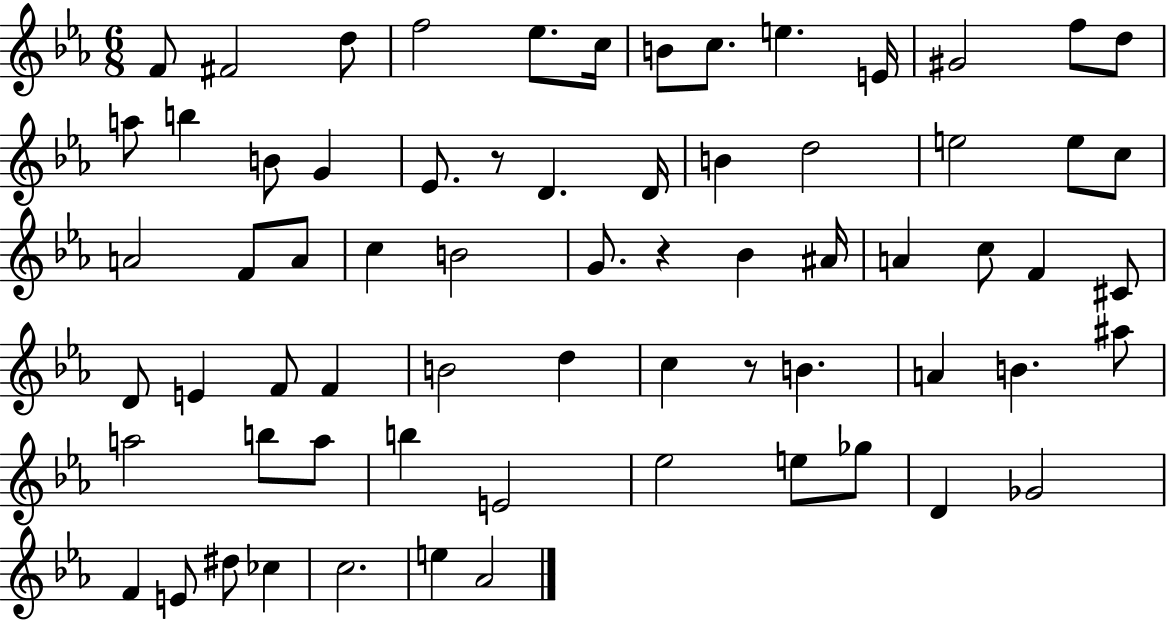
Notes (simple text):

F4/e F#4/h D5/e F5/h Eb5/e. C5/s B4/e C5/e. E5/q. E4/s G#4/h F5/e D5/e A5/e B5/q B4/e G4/q Eb4/e. R/e D4/q. D4/s B4/q D5/h E5/h E5/e C5/e A4/h F4/e A4/e C5/q B4/h G4/e. R/q Bb4/q A#4/s A4/q C5/e F4/q C#4/e D4/e E4/q F4/e F4/q B4/h D5/q C5/q R/e B4/q. A4/q B4/q. A#5/e A5/h B5/e A5/e B5/q E4/h Eb5/h E5/e Gb5/e D4/q Gb4/h F4/q E4/e D#5/e Cb5/q C5/h. E5/q Ab4/h